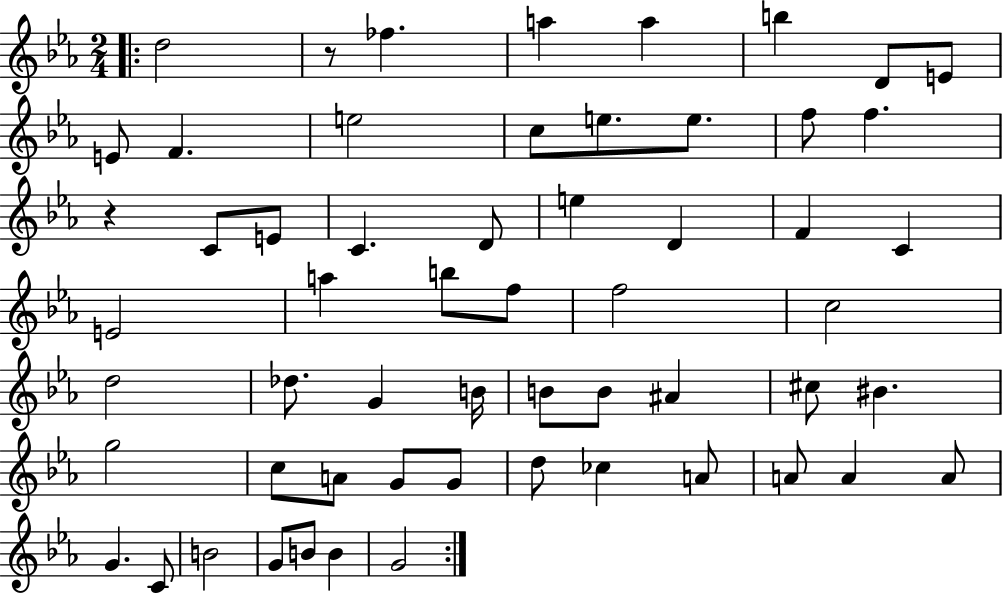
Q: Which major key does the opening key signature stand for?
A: Eb major